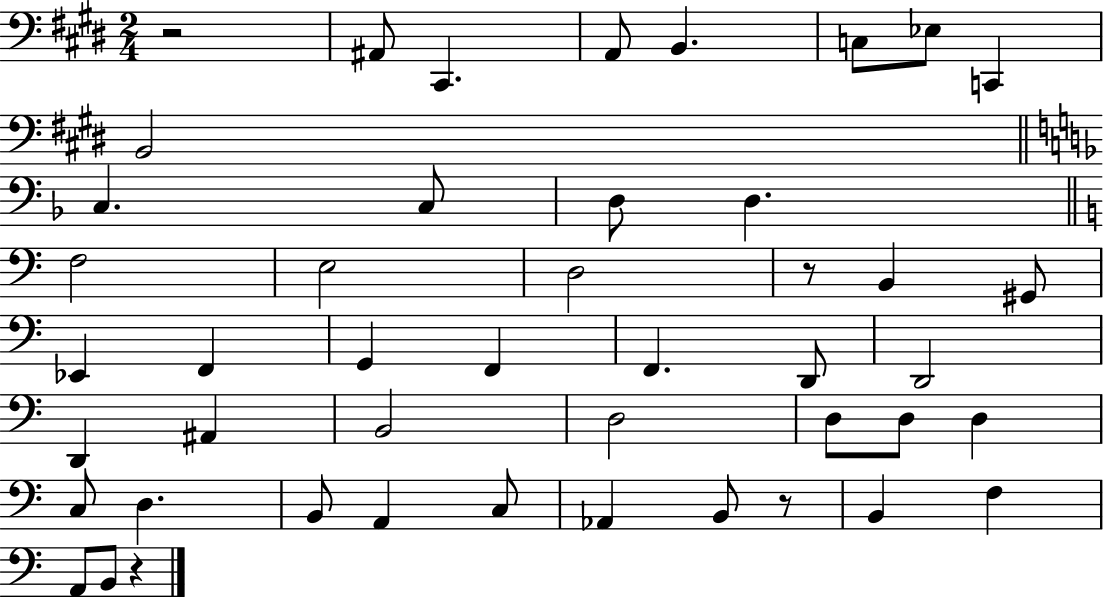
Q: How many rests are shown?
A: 4